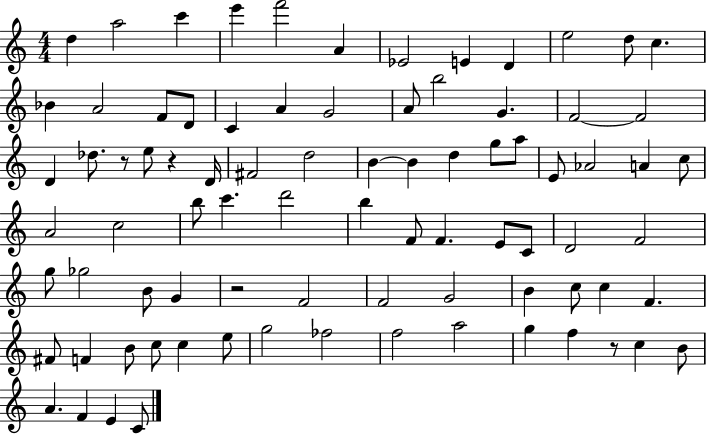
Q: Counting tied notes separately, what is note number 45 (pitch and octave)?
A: B5